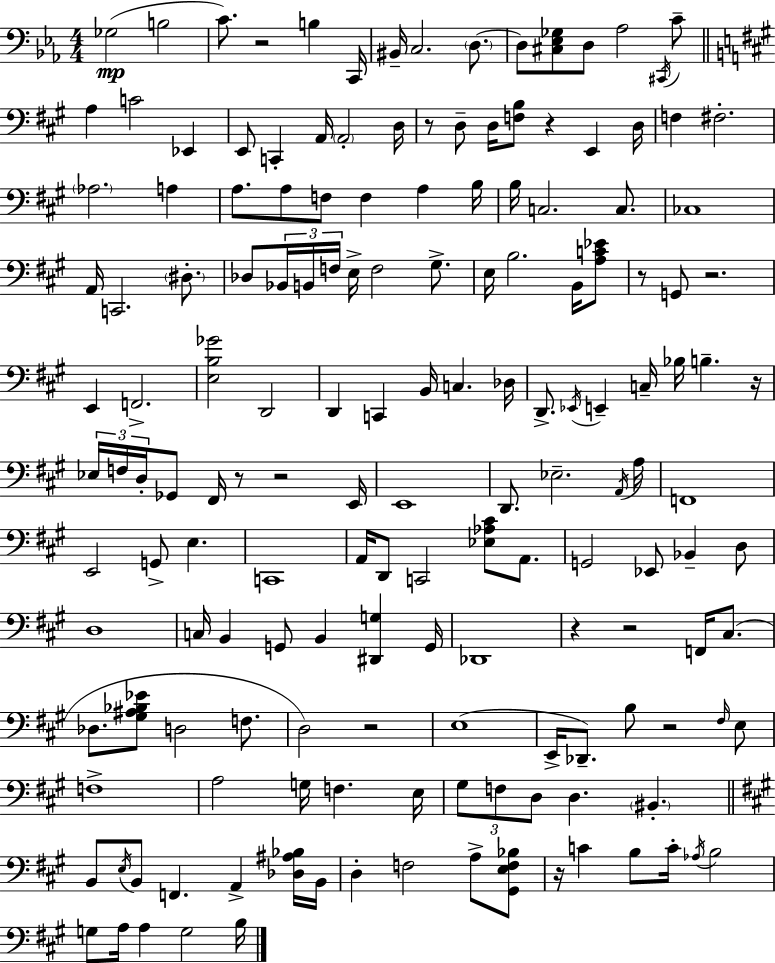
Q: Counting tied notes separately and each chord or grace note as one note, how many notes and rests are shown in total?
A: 161